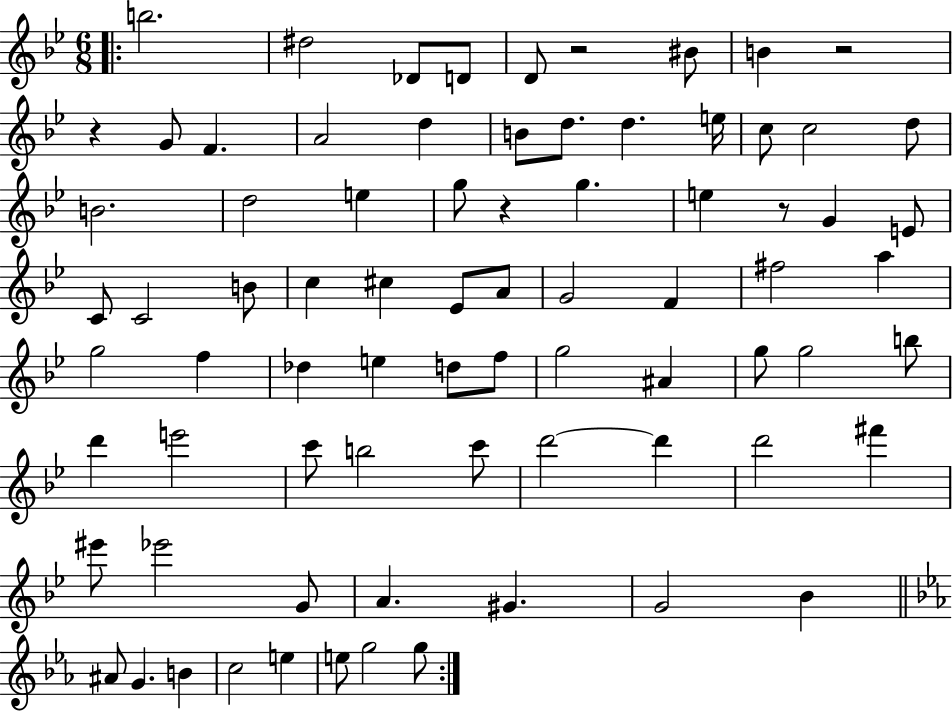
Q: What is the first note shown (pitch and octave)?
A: B5